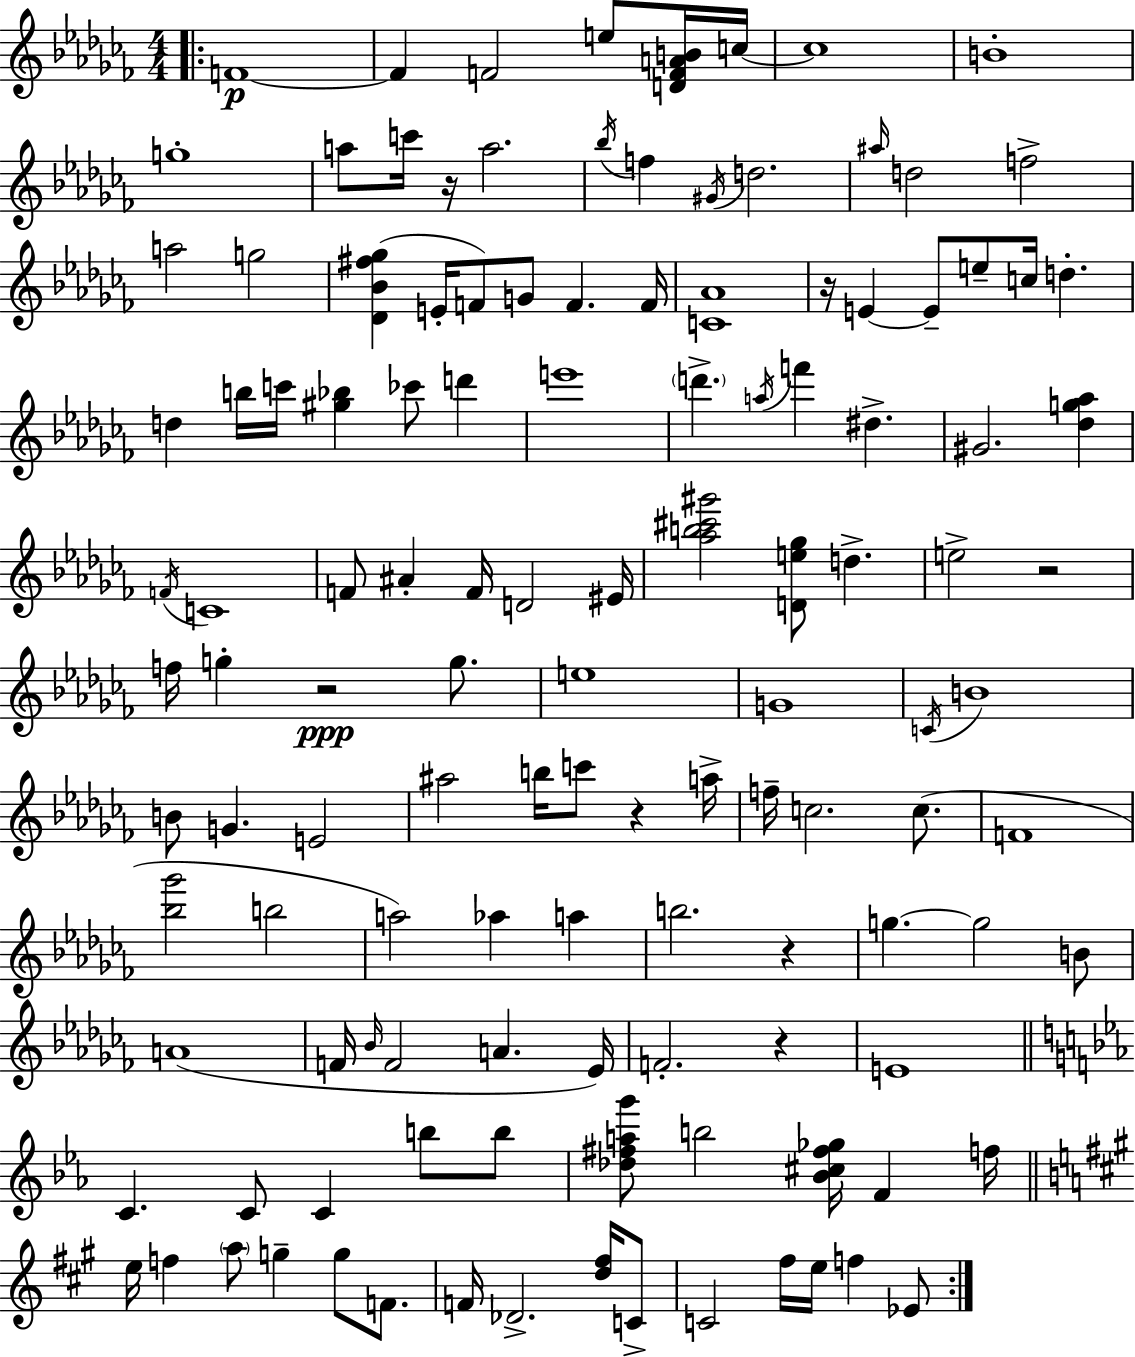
F4/w F4/q F4/h E5/e [D4,F4,A4,B4]/s C5/s C5/w B4/w G5/w A5/e C6/s R/s A5/h. {Bb5/s} F5/q {G#4/s} D5/h. {A#5/s} D5/h F5/h A5/h G5/h [Db4,Bb4,F#5,Gb5]/q E4/s F4/e G4/e F4/q. F4/s [C4,Ab4]/w R/s E4/q E4/e E5/e C5/s D5/q. D5/q B5/s C6/s [G#5,Bb5]/q Cb6/e D6/q E6/w D6/q. {A5/s} F6/q D#5/q. G#4/h. [Db5,G5,Ab5]/q {F4/s} C4/w F4/e A#4/q F4/s D4/h E#4/s [Ab5,B5,C#6,G#6]/h [D4,E5,Gb5]/e D5/q. E5/h R/h F5/s G5/q R/h G5/e. E5/w G4/w {C4/s} B4/w B4/e G4/q. E4/h A#5/h B5/s C6/e R/q A5/s F5/s C5/h. C5/e. F4/w [Bb5,Gb6]/h B5/h A5/h Ab5/q A5/q B5/h. R/q G5/q. G5/h B4/e A4/w F4/s {Bb4/s} F4/h A4/q. Eb4/s F4/h. R/q E4/w C4/q. C4/e C4/q B5/e B5/e [Db5,F#5,A5,G6]/e B5/h [Bb4,C#5,F#5,Gb5]/s F4/q F5/s E5/s F5/q A5/e G5/q G5/e F4/e. F4/s Db4/h. [D5,F#5]/s C4/e C4/h F#5/s E5/s F5/q Eb4/e